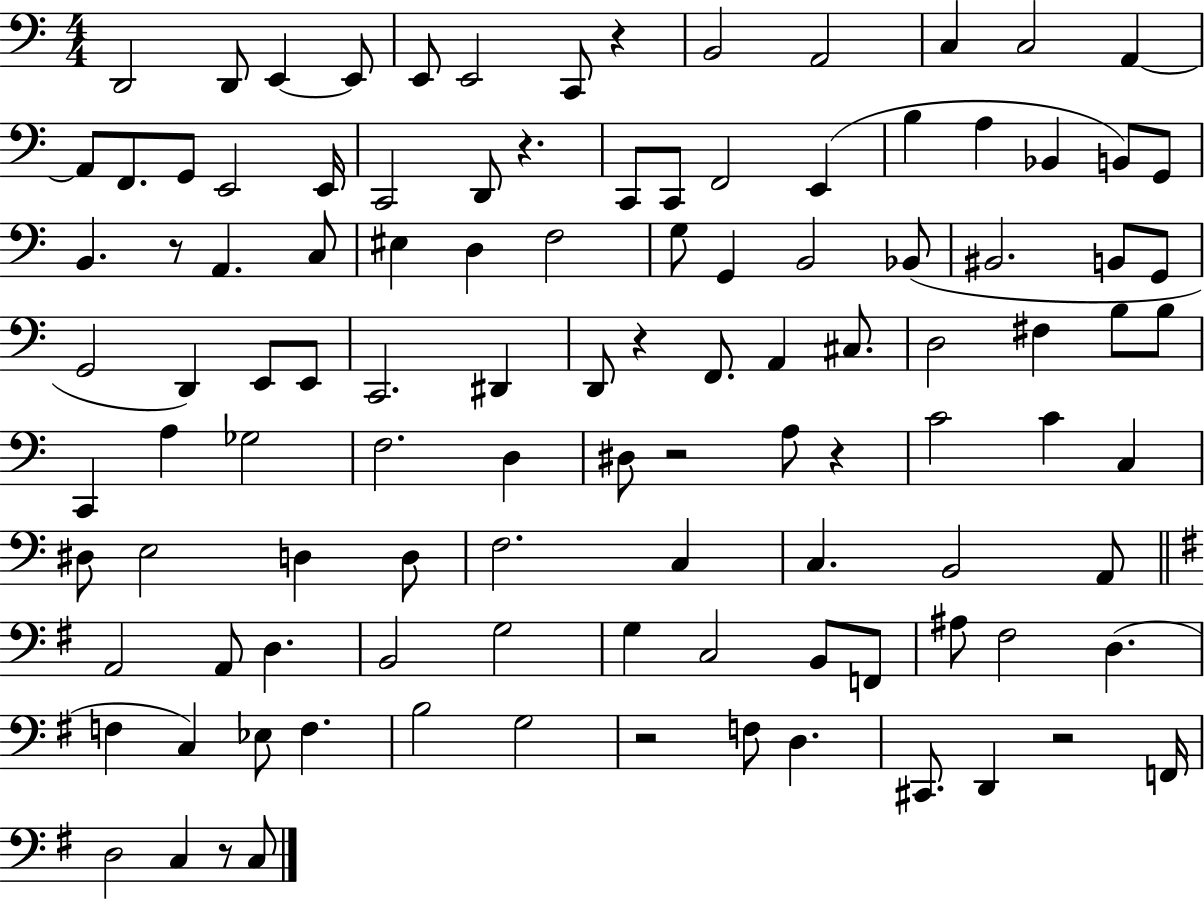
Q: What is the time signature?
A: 4/4